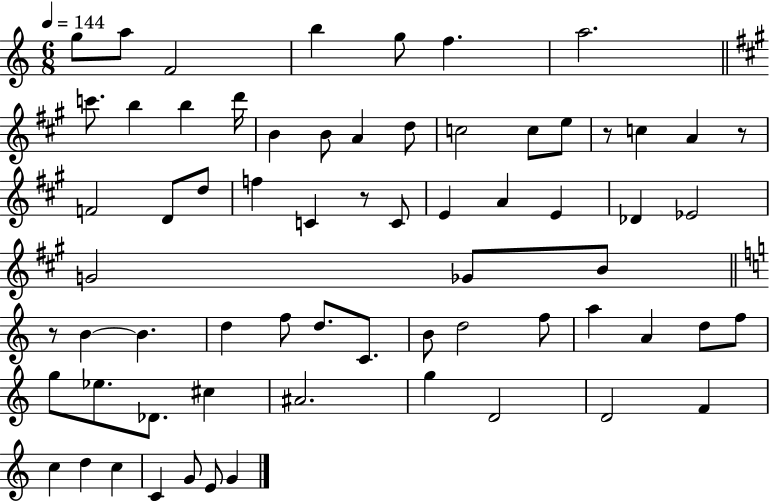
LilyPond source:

{
  \clef treble
  \numericTimeSignature
  \time 6/8
  \key c \major
  \tempo 4 = 144
  g''8 a''8 f'2 | b''4 g''8 f''4. | a''2. | \bar "||" \break \key a \major c'''8. b''4 b''4 d'''16 | b'4 b'8 a'4 d''8 | c''2 c''8 e''8 | r8 c''4 a'4 r8 | \break f'2 d'8 d''8 | f''4 c'4 r8 c'8 | e'4 a'4 e'4 | des'4 ees'2 | \break g'2 ges'8 b'8 | \bar "||" \break \key a \minor r8 b'4~ b'4. | d''4 f''8 d''8. c'8. | b'8 d''2 f''8 | a''4 a'4 d''8 f''8 | \break g''8 ees''8. des'8. cis''4 | ais'2. | g''4 d'2 | d'2 f'4 | \break c''4 d''4 c''4 | c'4 g'8 e'8 g'4 | \bar "|."
}